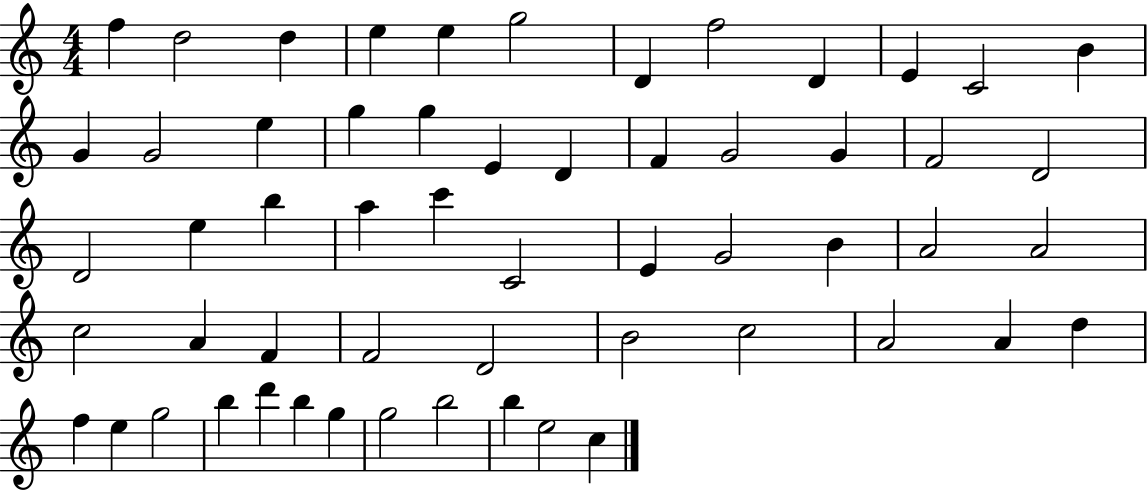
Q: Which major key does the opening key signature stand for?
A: C major